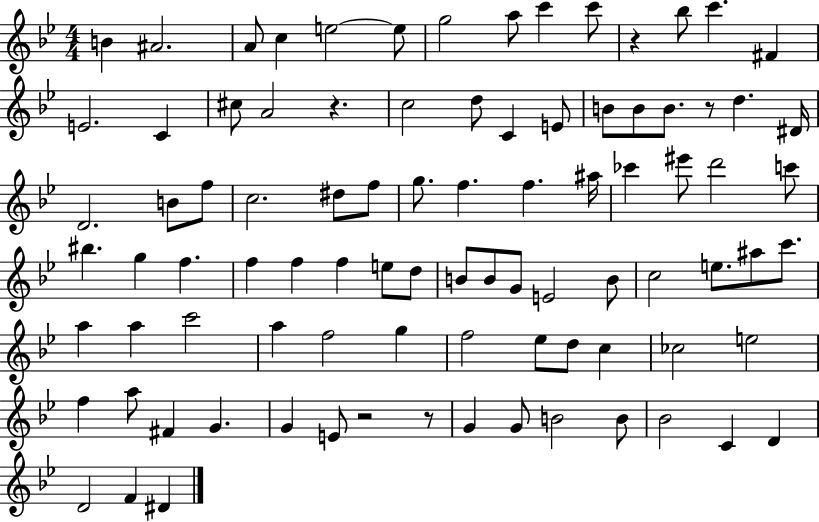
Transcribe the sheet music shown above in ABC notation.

X:1
T:
M:4/4
L:1/8
K:Bb
=B2 ^A6 | A c2 =e4- =e | g4 a c'2 c' | z2 b c'3 ^F2 |
=E6 C2 | ^c A4 z3 | c4 d C2 =E | =B =B =B3/2 z d3 ^D/2 |
D6 =B f | c6 ^d f | g3/2 f3 f3 ^a/2 | _c'2 ^e' d'4 =c' |
^b3 g2 f3 | f2 f2 f2 =e d | =B =B G =E4 =B | c4 =e3/2 ^a c'3/2 |
a2 a2 c'4 | a2 f4 g2 | f4 e d c2 | _c4 =e4 |
f2 a ^F2 G3 | G2 =E z4 z | G2 G =B4 =B | B4 C2 D2 |
D4 F2 ^D2 |]